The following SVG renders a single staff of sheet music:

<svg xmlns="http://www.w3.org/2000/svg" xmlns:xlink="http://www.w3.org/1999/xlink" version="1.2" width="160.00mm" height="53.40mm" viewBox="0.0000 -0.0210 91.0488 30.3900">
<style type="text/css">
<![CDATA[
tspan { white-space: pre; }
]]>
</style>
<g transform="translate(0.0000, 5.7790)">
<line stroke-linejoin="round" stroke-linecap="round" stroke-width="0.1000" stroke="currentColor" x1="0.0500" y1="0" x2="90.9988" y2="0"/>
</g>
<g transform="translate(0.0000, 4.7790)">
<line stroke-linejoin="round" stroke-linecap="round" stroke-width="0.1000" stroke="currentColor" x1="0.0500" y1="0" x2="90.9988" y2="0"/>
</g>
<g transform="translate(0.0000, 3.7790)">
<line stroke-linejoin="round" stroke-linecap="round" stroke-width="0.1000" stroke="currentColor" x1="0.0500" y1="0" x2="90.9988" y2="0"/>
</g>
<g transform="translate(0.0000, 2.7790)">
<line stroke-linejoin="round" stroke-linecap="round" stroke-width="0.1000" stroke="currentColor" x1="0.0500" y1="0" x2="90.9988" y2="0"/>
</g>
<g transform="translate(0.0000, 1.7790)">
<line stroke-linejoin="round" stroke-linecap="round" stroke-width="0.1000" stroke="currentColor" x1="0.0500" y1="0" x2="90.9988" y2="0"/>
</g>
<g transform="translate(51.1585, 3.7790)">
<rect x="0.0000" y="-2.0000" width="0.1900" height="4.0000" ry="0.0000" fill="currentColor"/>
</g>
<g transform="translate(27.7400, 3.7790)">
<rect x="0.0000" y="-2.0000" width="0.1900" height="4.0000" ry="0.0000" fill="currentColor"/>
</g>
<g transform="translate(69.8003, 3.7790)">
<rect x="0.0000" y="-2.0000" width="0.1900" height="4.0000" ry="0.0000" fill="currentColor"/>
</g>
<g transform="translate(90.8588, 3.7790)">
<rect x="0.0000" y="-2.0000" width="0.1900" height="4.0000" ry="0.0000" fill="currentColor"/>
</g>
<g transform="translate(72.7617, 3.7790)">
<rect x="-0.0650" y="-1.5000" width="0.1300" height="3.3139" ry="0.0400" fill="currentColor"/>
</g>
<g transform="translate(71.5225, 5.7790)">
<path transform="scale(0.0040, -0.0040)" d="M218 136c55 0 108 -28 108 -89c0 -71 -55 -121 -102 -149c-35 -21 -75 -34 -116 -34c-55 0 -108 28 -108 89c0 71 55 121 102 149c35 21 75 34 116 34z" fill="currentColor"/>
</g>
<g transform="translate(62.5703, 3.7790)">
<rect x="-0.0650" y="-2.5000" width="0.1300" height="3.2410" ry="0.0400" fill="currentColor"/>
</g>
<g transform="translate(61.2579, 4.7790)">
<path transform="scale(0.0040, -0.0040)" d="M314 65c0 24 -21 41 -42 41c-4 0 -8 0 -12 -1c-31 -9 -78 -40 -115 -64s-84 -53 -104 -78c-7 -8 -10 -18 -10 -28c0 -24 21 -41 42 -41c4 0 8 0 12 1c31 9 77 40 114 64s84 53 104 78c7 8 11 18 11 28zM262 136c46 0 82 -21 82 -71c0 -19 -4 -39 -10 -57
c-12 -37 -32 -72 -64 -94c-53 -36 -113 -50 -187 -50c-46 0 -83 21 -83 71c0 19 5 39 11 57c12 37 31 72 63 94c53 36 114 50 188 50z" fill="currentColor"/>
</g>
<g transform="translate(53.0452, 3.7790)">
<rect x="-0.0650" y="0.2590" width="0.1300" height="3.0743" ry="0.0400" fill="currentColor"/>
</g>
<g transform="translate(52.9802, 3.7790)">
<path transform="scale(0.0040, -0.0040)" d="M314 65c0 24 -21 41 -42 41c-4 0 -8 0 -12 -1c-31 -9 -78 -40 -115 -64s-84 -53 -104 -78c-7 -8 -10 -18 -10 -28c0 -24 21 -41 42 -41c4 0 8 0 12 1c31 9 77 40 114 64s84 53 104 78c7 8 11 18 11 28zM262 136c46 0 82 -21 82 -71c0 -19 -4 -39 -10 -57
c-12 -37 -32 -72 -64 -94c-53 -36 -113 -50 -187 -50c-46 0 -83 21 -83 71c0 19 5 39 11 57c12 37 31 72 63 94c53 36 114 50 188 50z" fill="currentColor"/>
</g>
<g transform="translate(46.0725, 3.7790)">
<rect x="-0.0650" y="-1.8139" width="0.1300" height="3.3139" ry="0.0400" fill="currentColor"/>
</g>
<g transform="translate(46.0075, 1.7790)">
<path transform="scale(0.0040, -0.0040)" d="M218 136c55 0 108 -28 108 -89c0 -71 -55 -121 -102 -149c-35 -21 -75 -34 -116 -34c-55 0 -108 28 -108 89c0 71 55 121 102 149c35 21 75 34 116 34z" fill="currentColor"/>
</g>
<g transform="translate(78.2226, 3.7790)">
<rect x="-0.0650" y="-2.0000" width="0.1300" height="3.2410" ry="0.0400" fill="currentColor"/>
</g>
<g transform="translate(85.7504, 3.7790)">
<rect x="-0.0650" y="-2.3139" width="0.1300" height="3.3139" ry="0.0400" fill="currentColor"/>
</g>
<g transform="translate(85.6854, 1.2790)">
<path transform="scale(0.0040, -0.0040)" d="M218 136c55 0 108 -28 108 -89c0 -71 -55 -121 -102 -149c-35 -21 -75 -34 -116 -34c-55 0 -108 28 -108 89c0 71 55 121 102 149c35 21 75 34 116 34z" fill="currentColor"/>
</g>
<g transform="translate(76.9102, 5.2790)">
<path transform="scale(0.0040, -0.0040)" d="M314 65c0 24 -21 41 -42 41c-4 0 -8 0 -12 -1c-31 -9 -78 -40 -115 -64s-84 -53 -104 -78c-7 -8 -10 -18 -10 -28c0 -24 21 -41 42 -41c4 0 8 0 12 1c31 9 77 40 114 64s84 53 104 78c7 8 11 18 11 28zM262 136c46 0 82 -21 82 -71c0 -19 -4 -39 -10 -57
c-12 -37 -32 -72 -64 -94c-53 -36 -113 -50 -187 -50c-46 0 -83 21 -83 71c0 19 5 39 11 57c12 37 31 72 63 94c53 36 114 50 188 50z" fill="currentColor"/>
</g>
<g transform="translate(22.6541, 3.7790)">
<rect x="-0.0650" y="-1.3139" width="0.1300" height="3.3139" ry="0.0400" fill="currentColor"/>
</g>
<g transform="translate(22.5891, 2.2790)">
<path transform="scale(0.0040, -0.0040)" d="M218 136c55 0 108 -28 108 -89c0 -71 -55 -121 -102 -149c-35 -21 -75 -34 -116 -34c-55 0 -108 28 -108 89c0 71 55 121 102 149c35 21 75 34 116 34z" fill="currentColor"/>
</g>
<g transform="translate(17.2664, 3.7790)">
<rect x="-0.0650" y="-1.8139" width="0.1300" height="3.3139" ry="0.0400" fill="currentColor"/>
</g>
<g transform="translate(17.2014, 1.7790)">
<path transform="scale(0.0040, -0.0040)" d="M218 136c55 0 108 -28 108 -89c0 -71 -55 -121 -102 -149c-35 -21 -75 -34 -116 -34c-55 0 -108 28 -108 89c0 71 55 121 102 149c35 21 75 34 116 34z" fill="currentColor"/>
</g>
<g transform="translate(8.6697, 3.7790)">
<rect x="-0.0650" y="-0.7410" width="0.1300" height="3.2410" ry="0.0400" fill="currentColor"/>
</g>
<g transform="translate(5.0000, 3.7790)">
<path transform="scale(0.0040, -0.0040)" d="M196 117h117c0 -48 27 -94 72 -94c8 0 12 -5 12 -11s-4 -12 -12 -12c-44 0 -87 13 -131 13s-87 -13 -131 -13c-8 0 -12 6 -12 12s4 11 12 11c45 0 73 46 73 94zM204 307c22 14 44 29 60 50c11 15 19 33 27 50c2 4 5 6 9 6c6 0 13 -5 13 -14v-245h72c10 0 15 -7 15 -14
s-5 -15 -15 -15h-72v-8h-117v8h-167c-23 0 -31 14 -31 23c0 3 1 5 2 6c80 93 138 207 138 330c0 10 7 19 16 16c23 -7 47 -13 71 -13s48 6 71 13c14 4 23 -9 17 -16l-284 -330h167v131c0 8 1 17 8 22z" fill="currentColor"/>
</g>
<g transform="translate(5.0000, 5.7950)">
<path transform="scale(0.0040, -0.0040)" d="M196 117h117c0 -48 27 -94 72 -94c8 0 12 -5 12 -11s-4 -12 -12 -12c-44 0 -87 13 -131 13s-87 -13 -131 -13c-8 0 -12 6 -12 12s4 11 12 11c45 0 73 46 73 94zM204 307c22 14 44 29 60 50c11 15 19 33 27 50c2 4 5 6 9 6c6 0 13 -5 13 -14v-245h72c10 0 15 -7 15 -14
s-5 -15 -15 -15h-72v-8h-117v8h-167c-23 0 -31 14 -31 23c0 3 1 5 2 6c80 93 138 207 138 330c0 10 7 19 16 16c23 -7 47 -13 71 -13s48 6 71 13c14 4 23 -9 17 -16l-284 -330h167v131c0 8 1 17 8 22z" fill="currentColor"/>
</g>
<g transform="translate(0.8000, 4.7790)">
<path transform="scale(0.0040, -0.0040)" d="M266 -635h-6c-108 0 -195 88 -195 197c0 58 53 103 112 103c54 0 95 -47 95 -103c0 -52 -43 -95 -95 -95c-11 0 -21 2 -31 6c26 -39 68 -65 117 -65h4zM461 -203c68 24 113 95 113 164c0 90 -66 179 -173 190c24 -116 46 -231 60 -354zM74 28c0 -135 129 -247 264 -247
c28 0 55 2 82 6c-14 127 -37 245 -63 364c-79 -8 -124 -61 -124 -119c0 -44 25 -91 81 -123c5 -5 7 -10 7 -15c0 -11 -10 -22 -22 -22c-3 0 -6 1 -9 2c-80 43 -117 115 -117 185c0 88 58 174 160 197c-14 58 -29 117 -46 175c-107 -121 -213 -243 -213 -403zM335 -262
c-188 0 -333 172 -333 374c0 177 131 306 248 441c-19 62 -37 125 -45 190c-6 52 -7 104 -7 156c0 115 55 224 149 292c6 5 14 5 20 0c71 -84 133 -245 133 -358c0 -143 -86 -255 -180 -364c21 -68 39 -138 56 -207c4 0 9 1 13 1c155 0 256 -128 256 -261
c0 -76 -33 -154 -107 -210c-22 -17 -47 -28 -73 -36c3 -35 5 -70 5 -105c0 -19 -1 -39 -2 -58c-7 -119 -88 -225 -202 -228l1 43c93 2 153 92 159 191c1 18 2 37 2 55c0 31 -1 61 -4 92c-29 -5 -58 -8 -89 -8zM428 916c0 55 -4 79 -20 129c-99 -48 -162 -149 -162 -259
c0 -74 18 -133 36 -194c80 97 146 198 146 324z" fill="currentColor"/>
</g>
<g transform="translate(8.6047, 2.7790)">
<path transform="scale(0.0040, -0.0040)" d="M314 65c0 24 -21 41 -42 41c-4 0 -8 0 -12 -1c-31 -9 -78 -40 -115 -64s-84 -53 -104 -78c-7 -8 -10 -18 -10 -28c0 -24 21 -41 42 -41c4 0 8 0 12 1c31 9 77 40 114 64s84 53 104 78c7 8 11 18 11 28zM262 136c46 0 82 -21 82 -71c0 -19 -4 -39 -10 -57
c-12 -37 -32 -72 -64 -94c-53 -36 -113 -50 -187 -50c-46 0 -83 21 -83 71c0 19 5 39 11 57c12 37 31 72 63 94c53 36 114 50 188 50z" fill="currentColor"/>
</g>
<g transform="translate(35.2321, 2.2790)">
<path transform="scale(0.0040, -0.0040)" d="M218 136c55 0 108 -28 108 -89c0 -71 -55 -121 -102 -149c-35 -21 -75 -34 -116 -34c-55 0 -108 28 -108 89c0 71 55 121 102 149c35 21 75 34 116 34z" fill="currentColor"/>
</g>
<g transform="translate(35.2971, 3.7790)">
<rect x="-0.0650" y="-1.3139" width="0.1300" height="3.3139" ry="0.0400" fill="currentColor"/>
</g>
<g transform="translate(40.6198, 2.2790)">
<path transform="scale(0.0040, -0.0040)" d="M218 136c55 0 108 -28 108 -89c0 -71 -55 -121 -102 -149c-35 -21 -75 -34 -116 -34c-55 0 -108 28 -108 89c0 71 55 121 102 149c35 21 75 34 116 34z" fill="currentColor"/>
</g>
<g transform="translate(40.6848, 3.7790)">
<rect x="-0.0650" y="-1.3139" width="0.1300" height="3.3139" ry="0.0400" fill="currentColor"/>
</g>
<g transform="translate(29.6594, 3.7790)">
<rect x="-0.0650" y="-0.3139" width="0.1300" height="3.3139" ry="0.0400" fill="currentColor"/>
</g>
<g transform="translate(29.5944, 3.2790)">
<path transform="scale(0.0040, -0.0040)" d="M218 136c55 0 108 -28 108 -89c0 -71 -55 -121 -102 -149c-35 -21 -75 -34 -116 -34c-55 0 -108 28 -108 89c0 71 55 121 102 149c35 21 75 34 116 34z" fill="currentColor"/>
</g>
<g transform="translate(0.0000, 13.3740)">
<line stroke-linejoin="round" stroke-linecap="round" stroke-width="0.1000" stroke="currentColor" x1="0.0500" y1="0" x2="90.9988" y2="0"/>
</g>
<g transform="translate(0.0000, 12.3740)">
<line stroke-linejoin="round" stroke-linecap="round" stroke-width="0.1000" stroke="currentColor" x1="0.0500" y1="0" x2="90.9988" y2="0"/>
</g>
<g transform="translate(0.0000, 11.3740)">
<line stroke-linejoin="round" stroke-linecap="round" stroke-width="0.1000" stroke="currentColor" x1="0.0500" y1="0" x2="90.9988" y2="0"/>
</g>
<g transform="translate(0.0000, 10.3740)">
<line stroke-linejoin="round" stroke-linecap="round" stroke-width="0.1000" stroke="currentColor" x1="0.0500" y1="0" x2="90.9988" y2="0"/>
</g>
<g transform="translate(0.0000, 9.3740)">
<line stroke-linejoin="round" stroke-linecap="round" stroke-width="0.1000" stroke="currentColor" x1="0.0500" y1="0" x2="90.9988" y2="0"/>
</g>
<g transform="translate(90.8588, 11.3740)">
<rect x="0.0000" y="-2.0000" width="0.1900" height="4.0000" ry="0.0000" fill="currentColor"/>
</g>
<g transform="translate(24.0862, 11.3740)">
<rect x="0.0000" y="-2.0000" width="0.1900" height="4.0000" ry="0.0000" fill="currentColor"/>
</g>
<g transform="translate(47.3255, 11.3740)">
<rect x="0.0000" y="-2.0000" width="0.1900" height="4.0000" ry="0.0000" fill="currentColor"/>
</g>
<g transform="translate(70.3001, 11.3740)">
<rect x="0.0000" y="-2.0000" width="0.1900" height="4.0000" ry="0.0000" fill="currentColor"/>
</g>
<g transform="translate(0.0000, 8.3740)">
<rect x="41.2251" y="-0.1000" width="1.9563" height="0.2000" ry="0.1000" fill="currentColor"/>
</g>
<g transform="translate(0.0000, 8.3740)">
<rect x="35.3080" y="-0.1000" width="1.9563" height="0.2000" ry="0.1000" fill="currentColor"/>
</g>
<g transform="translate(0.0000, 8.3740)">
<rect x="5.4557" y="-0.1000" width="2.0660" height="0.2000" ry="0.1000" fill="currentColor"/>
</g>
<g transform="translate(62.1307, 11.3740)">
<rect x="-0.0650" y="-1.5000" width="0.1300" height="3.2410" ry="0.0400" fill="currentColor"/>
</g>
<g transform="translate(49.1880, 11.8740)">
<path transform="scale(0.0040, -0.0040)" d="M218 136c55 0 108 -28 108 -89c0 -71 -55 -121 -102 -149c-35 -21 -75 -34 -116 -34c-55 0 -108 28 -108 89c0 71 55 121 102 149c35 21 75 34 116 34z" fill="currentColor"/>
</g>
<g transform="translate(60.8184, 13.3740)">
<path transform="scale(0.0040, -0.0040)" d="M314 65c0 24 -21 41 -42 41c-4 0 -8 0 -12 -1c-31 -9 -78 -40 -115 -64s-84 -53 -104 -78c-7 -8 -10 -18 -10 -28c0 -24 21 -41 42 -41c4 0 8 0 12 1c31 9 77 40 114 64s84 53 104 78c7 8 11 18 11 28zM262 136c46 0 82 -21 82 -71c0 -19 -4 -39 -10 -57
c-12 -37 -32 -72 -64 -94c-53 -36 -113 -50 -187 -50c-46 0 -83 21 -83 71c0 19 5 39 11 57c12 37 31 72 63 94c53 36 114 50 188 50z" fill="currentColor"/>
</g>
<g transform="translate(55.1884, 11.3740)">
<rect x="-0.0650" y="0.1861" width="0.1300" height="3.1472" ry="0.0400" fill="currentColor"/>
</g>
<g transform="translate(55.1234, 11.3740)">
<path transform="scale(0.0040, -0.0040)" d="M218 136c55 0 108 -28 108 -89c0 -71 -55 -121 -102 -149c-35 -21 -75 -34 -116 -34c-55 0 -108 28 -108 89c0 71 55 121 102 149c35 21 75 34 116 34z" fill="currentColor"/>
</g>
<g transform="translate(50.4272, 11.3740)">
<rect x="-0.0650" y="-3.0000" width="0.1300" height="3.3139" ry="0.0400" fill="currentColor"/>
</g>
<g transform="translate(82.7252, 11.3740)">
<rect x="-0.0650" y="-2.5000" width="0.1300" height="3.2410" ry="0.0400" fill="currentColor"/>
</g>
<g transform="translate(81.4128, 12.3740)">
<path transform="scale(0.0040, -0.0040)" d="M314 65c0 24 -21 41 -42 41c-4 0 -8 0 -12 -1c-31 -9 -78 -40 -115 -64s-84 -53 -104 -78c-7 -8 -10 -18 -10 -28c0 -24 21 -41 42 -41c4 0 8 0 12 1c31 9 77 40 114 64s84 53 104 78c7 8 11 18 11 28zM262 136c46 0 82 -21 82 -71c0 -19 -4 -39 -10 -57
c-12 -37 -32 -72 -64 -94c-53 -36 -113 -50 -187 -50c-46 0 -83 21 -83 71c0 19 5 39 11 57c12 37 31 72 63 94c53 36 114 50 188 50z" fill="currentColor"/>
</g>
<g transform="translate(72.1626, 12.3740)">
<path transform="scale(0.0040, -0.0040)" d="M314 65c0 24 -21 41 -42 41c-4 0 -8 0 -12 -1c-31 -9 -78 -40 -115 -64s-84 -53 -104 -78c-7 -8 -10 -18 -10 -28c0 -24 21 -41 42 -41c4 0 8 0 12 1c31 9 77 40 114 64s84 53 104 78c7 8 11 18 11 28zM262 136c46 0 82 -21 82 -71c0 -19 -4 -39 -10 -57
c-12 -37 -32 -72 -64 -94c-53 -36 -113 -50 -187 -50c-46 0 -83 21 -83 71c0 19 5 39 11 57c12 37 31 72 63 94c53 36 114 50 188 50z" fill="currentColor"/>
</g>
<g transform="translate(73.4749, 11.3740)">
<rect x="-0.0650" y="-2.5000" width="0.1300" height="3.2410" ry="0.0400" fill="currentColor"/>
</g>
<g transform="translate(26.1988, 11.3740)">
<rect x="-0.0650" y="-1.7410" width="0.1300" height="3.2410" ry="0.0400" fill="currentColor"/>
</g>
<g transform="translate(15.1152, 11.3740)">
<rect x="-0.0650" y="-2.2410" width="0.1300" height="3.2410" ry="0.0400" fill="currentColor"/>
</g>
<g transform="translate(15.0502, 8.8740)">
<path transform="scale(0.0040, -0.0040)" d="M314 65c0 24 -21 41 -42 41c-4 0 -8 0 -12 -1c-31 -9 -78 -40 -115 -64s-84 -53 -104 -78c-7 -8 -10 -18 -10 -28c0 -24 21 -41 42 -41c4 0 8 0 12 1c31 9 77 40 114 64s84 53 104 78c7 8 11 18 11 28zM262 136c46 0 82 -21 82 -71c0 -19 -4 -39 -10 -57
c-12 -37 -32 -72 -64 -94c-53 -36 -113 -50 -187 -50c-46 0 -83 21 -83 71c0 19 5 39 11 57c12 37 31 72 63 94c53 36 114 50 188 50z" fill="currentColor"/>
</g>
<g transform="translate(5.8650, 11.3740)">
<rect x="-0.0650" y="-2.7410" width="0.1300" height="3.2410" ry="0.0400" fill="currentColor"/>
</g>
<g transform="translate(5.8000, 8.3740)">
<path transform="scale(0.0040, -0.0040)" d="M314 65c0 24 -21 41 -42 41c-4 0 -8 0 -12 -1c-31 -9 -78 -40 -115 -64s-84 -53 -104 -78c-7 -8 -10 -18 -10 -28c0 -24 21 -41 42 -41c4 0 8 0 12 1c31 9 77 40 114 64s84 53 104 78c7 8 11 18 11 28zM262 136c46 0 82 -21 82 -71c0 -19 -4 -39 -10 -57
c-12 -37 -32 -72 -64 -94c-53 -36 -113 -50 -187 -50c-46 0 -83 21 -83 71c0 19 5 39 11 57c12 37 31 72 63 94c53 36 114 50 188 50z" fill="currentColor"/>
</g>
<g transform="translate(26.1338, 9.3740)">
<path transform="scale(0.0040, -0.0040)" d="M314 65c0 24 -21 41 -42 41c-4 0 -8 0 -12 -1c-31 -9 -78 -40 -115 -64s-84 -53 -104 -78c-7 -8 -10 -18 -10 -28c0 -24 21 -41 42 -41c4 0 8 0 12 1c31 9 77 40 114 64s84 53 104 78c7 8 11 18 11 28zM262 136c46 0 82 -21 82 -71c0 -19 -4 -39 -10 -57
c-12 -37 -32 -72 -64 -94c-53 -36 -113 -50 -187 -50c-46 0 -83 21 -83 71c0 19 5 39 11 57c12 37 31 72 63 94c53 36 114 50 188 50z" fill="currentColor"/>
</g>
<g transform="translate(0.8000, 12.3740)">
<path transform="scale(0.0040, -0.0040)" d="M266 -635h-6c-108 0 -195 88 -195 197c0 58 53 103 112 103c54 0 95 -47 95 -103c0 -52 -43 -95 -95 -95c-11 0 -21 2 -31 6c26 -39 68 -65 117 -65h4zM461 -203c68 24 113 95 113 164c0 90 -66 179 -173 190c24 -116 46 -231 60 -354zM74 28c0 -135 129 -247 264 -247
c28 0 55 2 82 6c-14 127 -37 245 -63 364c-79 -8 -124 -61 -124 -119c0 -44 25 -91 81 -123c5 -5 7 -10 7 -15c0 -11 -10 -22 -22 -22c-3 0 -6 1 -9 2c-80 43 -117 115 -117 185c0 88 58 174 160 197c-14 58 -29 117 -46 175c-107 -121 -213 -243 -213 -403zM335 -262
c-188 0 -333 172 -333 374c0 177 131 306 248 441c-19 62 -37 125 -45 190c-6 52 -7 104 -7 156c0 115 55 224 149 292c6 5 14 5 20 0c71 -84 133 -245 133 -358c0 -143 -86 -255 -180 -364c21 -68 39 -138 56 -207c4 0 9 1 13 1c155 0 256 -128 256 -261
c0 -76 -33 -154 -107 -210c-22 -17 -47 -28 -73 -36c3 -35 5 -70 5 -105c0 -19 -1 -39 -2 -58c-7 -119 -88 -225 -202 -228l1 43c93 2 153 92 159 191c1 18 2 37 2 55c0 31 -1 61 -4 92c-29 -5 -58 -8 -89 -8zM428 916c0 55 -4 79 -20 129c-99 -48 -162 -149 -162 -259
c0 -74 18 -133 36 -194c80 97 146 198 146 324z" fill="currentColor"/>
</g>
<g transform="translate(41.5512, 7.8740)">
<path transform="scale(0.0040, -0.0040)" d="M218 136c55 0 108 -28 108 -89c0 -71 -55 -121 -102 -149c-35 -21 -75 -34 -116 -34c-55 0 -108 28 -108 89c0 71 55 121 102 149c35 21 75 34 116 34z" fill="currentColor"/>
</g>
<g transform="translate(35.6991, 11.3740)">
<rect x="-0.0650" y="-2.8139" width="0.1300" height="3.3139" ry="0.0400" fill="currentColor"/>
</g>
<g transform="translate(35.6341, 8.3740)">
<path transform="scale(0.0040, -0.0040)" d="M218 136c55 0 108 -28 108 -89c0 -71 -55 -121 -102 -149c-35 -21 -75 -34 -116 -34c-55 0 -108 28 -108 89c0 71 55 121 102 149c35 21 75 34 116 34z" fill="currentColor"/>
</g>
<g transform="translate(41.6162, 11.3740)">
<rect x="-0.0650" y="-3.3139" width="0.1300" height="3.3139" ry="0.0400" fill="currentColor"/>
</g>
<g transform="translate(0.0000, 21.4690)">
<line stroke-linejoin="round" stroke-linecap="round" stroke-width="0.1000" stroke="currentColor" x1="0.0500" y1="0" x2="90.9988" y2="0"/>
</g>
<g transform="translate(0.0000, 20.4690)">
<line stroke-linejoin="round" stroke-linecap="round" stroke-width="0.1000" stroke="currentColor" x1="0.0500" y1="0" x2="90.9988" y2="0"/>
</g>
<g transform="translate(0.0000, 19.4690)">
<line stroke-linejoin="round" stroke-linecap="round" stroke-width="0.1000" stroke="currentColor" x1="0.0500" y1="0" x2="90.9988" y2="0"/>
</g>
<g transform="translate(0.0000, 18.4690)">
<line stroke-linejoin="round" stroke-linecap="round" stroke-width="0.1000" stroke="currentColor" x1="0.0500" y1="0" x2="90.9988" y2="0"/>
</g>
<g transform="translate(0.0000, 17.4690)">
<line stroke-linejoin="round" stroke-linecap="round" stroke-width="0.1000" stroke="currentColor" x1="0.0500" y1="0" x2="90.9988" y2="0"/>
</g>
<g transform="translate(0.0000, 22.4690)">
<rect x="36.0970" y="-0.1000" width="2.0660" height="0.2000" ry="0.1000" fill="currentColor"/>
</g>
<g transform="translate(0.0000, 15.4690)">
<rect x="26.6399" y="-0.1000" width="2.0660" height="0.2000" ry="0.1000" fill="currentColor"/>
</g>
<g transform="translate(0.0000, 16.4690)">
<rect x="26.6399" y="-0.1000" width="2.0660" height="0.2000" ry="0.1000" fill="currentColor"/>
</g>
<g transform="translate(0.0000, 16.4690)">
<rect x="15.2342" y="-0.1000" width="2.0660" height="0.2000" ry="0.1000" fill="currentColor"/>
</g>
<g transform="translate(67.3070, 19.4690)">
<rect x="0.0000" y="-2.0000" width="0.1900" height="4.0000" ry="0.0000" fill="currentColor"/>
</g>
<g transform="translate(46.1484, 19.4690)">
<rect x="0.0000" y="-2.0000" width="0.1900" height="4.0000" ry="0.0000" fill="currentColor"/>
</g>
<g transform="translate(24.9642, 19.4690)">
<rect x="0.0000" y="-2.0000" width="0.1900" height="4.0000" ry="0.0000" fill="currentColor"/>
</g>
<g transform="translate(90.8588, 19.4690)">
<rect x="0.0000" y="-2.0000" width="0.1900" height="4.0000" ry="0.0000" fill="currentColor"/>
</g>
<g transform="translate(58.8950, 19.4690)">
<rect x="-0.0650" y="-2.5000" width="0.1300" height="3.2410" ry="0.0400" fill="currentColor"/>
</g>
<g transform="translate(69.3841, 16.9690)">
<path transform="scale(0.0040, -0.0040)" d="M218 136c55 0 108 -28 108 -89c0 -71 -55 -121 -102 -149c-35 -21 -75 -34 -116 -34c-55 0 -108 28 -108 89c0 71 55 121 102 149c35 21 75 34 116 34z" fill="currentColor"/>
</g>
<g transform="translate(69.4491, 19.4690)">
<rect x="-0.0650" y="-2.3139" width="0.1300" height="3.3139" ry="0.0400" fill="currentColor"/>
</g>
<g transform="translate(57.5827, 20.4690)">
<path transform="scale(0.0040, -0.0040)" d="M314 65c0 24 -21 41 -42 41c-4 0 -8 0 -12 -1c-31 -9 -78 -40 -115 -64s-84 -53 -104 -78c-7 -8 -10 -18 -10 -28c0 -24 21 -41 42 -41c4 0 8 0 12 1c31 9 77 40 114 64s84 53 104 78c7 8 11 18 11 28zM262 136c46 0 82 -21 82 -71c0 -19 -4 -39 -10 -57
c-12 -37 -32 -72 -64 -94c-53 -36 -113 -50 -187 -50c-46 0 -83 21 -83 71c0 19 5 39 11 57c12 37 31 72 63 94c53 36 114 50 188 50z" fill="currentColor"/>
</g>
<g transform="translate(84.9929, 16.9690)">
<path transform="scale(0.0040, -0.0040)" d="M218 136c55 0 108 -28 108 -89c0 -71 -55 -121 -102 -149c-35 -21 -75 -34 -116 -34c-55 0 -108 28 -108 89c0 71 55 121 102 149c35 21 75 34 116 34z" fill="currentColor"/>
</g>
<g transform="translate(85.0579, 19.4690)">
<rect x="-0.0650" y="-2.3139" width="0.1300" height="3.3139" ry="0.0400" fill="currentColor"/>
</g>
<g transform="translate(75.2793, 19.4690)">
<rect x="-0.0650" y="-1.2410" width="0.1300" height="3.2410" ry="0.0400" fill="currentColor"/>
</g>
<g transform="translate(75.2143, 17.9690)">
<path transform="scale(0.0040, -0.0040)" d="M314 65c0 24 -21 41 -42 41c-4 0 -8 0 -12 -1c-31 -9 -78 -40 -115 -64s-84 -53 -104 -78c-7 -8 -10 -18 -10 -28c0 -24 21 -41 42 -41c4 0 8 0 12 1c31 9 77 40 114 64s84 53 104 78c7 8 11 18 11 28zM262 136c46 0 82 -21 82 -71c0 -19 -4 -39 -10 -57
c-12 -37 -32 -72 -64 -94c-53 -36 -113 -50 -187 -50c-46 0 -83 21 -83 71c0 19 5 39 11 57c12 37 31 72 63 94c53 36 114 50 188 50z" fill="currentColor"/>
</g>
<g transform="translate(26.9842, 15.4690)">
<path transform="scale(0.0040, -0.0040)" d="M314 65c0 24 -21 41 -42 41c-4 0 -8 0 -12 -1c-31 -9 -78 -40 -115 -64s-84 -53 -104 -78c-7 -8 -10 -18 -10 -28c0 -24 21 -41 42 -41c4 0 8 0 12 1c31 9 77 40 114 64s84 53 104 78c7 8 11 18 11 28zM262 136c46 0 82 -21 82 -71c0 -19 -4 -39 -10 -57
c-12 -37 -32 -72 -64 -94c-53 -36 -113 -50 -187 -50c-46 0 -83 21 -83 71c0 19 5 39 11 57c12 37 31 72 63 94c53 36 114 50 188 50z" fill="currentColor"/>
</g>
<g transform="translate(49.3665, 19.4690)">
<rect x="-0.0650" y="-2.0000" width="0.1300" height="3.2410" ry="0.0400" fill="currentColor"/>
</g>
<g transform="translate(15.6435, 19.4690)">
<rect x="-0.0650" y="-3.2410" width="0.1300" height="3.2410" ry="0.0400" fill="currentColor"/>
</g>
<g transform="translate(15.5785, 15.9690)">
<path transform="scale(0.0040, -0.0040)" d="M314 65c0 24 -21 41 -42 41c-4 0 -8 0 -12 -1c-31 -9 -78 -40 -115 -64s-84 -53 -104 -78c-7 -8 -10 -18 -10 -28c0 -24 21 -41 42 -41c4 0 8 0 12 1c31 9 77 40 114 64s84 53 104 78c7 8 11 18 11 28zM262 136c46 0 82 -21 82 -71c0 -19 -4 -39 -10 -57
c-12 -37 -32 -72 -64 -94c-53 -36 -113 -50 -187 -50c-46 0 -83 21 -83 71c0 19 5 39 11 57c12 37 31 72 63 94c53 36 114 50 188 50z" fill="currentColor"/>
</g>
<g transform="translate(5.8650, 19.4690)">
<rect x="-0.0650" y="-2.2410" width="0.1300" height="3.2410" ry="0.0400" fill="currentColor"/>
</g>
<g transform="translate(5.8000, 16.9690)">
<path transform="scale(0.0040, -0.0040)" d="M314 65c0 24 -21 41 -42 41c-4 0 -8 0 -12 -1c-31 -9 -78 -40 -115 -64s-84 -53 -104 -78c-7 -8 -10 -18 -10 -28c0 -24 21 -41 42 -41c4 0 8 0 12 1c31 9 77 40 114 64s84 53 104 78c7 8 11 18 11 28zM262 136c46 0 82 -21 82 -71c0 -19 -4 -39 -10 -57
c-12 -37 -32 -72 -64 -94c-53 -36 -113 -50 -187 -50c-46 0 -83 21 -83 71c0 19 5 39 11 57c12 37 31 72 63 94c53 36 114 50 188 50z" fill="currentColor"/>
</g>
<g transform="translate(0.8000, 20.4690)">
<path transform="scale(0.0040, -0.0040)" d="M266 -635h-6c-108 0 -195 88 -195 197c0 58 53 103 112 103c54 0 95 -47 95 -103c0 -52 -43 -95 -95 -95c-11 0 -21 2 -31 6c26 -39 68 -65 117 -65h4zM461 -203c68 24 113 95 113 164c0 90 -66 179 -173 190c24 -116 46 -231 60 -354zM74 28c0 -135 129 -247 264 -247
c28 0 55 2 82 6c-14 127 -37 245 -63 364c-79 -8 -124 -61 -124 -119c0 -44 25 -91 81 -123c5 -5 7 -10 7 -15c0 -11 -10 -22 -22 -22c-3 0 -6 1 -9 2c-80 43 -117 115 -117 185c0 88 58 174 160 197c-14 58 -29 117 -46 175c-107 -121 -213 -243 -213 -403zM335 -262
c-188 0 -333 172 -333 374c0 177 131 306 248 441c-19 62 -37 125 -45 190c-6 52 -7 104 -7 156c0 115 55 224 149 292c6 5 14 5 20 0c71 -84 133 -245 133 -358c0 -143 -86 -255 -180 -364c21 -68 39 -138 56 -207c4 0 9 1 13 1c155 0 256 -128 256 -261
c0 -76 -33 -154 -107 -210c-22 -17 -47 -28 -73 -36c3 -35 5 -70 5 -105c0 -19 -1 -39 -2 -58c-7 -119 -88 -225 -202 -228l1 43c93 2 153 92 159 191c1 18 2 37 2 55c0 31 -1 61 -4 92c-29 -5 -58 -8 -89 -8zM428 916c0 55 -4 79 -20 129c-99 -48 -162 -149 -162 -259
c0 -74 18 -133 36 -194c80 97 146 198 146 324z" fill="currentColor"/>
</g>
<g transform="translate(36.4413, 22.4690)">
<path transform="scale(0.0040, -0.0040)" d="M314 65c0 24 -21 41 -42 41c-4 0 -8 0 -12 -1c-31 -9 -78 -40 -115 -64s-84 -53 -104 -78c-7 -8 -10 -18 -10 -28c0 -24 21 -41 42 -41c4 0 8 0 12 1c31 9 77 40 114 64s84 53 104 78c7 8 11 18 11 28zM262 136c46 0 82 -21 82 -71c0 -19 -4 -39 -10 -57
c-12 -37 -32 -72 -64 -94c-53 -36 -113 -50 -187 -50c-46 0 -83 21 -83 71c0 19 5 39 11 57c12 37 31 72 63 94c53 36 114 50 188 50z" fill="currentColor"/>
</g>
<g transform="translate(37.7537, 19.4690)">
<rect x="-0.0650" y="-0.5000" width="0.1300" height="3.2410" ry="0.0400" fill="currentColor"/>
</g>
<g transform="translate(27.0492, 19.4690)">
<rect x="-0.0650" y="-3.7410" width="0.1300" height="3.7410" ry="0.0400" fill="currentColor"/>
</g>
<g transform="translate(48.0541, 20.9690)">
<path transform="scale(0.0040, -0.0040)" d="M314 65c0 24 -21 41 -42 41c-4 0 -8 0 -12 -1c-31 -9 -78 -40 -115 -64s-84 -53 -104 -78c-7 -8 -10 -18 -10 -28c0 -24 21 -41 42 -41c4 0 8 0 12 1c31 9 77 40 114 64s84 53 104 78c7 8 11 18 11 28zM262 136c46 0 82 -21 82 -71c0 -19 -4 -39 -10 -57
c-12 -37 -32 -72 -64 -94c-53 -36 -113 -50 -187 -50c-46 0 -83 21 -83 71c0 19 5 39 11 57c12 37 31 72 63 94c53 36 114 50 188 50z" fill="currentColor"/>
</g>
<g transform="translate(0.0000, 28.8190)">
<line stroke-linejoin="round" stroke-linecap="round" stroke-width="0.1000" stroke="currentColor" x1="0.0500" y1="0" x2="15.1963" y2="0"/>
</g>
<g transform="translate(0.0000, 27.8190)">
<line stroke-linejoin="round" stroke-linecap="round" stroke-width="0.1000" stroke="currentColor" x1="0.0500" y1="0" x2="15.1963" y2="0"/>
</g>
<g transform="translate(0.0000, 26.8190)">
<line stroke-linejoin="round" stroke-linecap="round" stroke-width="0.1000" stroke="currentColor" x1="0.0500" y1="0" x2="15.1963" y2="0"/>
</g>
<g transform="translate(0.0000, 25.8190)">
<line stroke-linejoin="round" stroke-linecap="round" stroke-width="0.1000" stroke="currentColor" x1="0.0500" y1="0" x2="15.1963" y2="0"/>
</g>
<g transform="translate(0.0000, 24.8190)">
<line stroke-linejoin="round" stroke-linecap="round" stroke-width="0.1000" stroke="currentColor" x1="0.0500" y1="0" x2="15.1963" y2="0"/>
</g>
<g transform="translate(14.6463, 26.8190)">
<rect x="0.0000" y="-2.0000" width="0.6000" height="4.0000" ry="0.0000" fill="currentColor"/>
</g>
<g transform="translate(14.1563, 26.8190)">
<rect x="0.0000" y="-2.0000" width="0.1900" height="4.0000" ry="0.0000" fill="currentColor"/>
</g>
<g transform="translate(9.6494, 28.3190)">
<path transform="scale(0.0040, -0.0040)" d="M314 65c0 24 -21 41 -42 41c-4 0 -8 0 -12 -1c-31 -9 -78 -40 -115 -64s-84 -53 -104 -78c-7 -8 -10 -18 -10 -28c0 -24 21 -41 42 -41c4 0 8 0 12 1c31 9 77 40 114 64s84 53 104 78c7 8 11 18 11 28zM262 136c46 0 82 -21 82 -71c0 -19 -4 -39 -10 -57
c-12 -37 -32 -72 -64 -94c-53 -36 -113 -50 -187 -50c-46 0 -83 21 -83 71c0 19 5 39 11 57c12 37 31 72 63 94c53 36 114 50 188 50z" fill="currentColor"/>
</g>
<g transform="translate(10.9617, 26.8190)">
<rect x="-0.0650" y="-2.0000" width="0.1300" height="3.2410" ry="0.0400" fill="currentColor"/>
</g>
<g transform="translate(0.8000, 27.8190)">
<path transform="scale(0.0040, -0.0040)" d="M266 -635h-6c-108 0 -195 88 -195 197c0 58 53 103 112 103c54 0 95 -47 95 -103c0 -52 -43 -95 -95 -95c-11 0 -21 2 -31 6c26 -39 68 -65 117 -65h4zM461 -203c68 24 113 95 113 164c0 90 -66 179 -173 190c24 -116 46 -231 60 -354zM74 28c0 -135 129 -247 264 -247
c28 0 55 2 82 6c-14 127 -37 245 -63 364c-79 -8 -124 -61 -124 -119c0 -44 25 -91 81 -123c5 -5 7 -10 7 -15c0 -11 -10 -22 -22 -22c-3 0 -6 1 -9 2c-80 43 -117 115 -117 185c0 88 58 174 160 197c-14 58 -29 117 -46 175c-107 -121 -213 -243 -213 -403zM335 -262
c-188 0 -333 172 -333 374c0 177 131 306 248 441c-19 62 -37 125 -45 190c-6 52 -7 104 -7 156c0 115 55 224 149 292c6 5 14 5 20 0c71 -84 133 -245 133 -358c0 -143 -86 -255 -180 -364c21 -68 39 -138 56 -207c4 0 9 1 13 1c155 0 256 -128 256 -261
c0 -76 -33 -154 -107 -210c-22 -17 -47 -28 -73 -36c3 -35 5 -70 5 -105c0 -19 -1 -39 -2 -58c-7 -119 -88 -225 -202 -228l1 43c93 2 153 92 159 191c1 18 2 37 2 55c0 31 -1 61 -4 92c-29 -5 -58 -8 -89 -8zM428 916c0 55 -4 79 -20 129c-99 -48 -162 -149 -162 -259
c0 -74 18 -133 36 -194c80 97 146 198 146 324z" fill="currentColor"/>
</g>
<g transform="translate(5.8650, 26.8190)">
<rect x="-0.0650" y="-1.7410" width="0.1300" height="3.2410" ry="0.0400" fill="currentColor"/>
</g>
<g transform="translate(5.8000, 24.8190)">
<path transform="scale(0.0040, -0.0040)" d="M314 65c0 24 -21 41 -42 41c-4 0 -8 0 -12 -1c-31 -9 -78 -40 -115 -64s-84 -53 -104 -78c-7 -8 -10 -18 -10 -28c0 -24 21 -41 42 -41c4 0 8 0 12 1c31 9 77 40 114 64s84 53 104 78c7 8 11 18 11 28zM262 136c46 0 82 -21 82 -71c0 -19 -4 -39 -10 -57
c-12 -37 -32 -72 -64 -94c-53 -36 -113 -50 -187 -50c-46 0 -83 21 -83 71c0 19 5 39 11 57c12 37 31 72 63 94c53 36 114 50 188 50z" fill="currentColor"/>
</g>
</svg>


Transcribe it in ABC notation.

X:1
T:
M:4/4
L:1/8
K:C
d4 f2 e2 | c2 e2 e2 f2 | B4 G4 | E2 F4 g2 |
a4 g4 | f4 a2 b2 | A2 B2 E4 | G4 G4 |
g4 b4 | c'4 C4 | F4 G4 | g2 e4 g2 |
f4 F4 |]